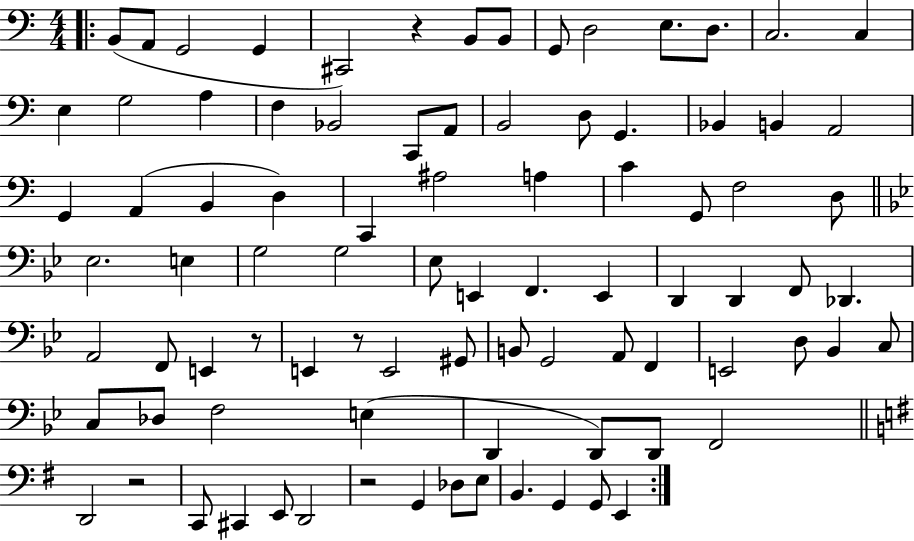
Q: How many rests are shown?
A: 5